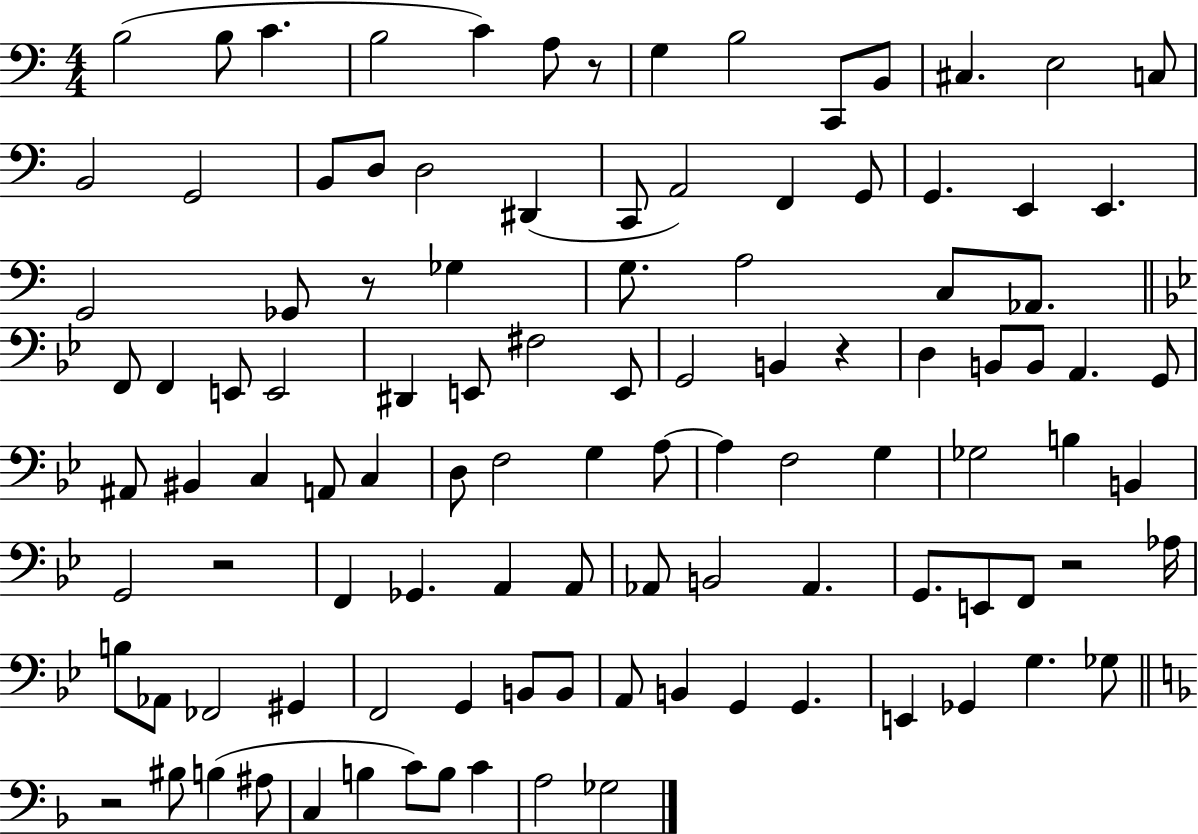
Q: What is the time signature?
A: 4/4